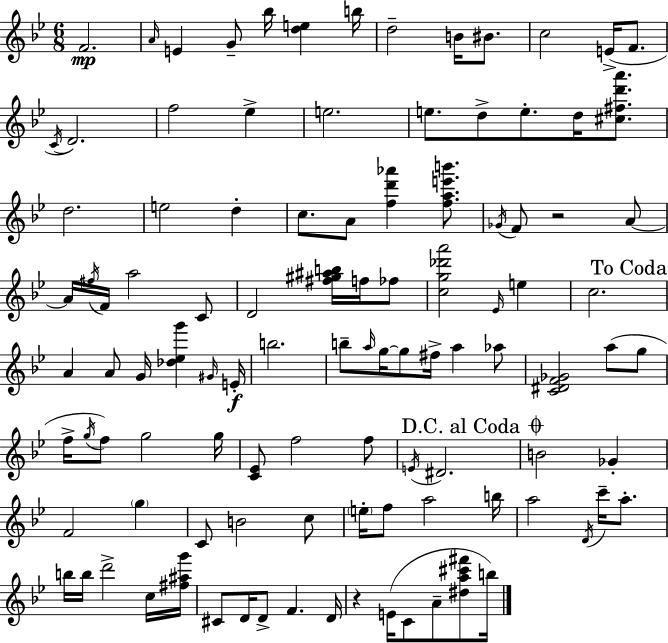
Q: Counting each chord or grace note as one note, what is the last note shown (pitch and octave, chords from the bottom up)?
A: B5